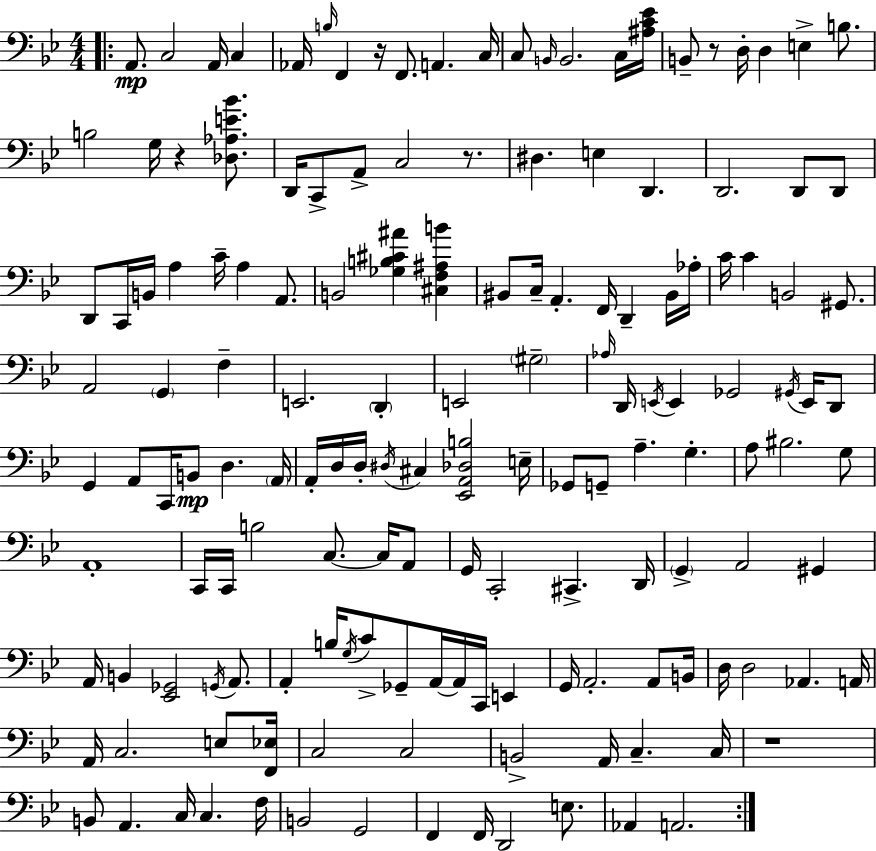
A2/e. C3/h A2/s C3/q Ab2/s {B3/s} F2/q R/s F2/e. A2/q. C3/s C3/e {B2/s} B2/h. C3/s [A#3,C4,Eb4]/s B2/e R/e D3/s D3/q E3/q B3/e. B3/h G3/s R/q [Db3,Ab3,E4,Bb4]/e. D2/s C2/e A2/e C3/h R/e. D#3/q. E3/q D2/q. D2/h. D2/e D2/e D2/e C2/s B2/s A3/q C4/s A3/q A2/e. B2/h [Gb3,B3,C#4,A#4]/q [C#3,F3,A#3,B4]/q B#2/e C3/s A2/q. F2/s D2/q B#2/s Ab3/s C4/s C4/q B2/h G#2/e. A2/h G2/q F3/q E2/h. D2/q E2/h G#3/h {Ab3/s} D2/s {E2/s} E2/q Gb2/h {G#2/s} E2/s D2/e G2/q A2/e C2/s B2/e D3/q. A2/s A2/s D3/s D3/s {D#3/s} C#3/q [Eb2,A2,Db3,B3]/h E3/s Gb2/e G2/e A3/q. G3/q. A3/e B#3/h. G3/e A2/w C2/s C2/s B3/h C3/e. C3/s A2/e G2/s C2/h C#2/q. D2/s G2/q A2/h G#2/q A2/s B2/q [Eb2,Gb2]/h {G2/s} A2/e. A2/q B3/s {G3/s} C4/e Gb2/e A2/s A2/s C2/s E2/q G2/s A2/h. A2/e B2/s D3/s D3/h Ab2/q. A2/s A2/s C3/h. E3/e [F2,Eb3]/s C3/h C3/h B2/h A2/s C3/q. C3/s R/w B2/e A2/q. C3/s C3/q. F3/s B2/h G2/h F2/q F2/s D2/h E3/e. Ab2/q A2/h.